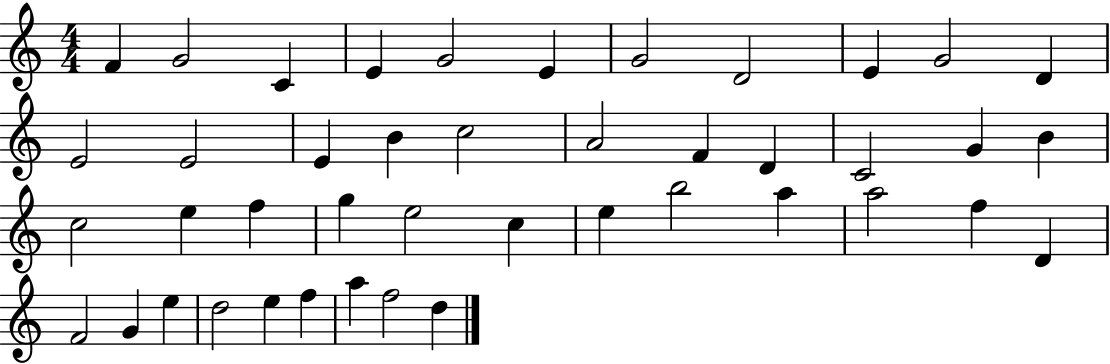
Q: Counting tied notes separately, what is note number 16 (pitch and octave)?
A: C5